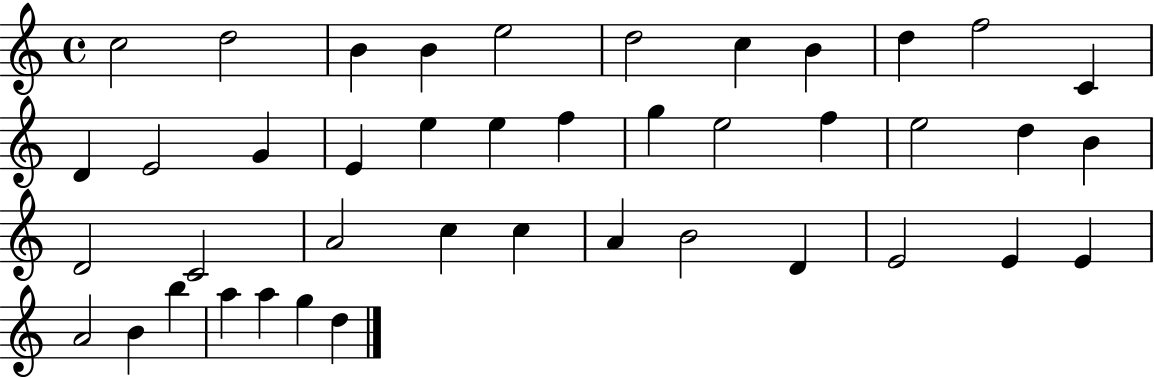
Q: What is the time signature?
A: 4/4